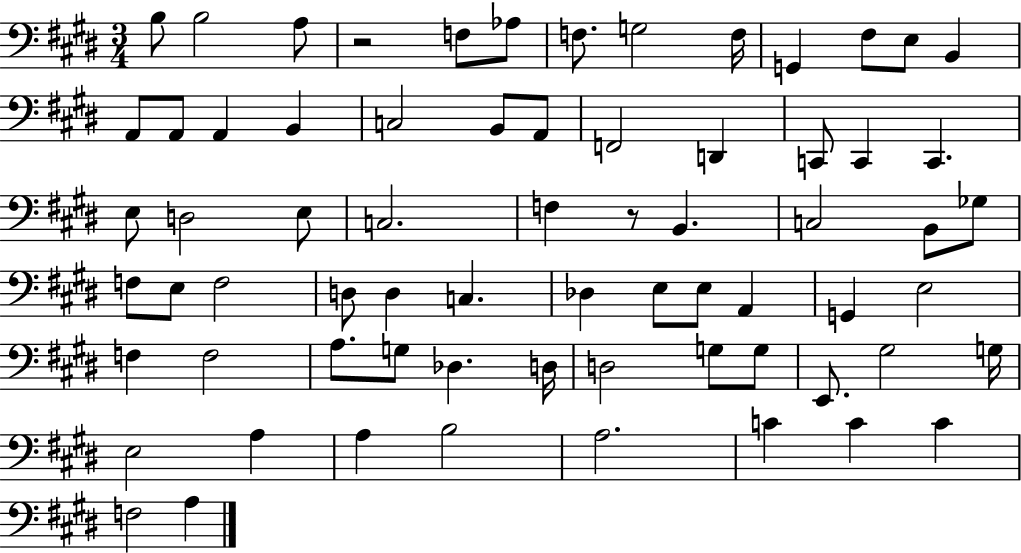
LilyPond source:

{
  \clef bass
  \numericTimeSignature
  \time 3/4
  \key e \major
  b8 b2 a8 | r2 f8 aes8 | f8. g2 f16 | g,4 fis8 e8 b,4 | \break a,8 a,8 a,4 b,4 | c2 b,8 a,8 | f,2 d,4 | c,8 c,4 c,4. | \break e8 d2 e8 | c2. | f4 r8 b,4. | c2 b,8 ges8 | \break f8 e8 f2 | d8 d4 c4. | des4 e8 e8 a,4 | g,4 e2 | \break f4 f2 | a8. g8 des4. d16 | d2 g8 g8 | e,8. gis2 g16 | \break e2 a4 | a4 b2 | a2. | c'4 c'4 c'4 | \break f2 a4 | \bar "|."
}